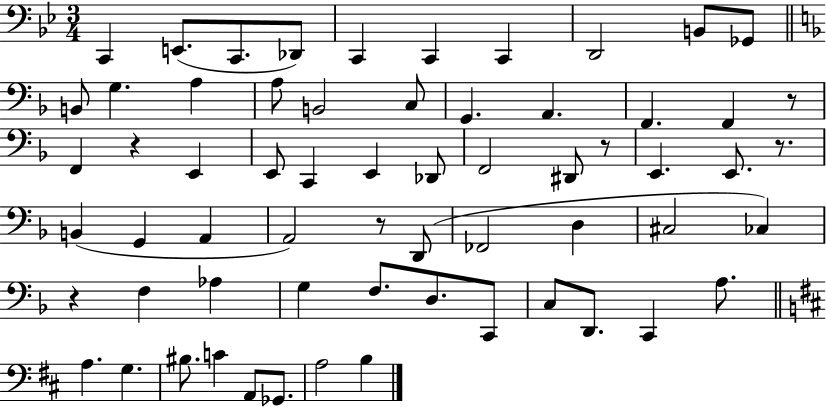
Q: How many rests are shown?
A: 6